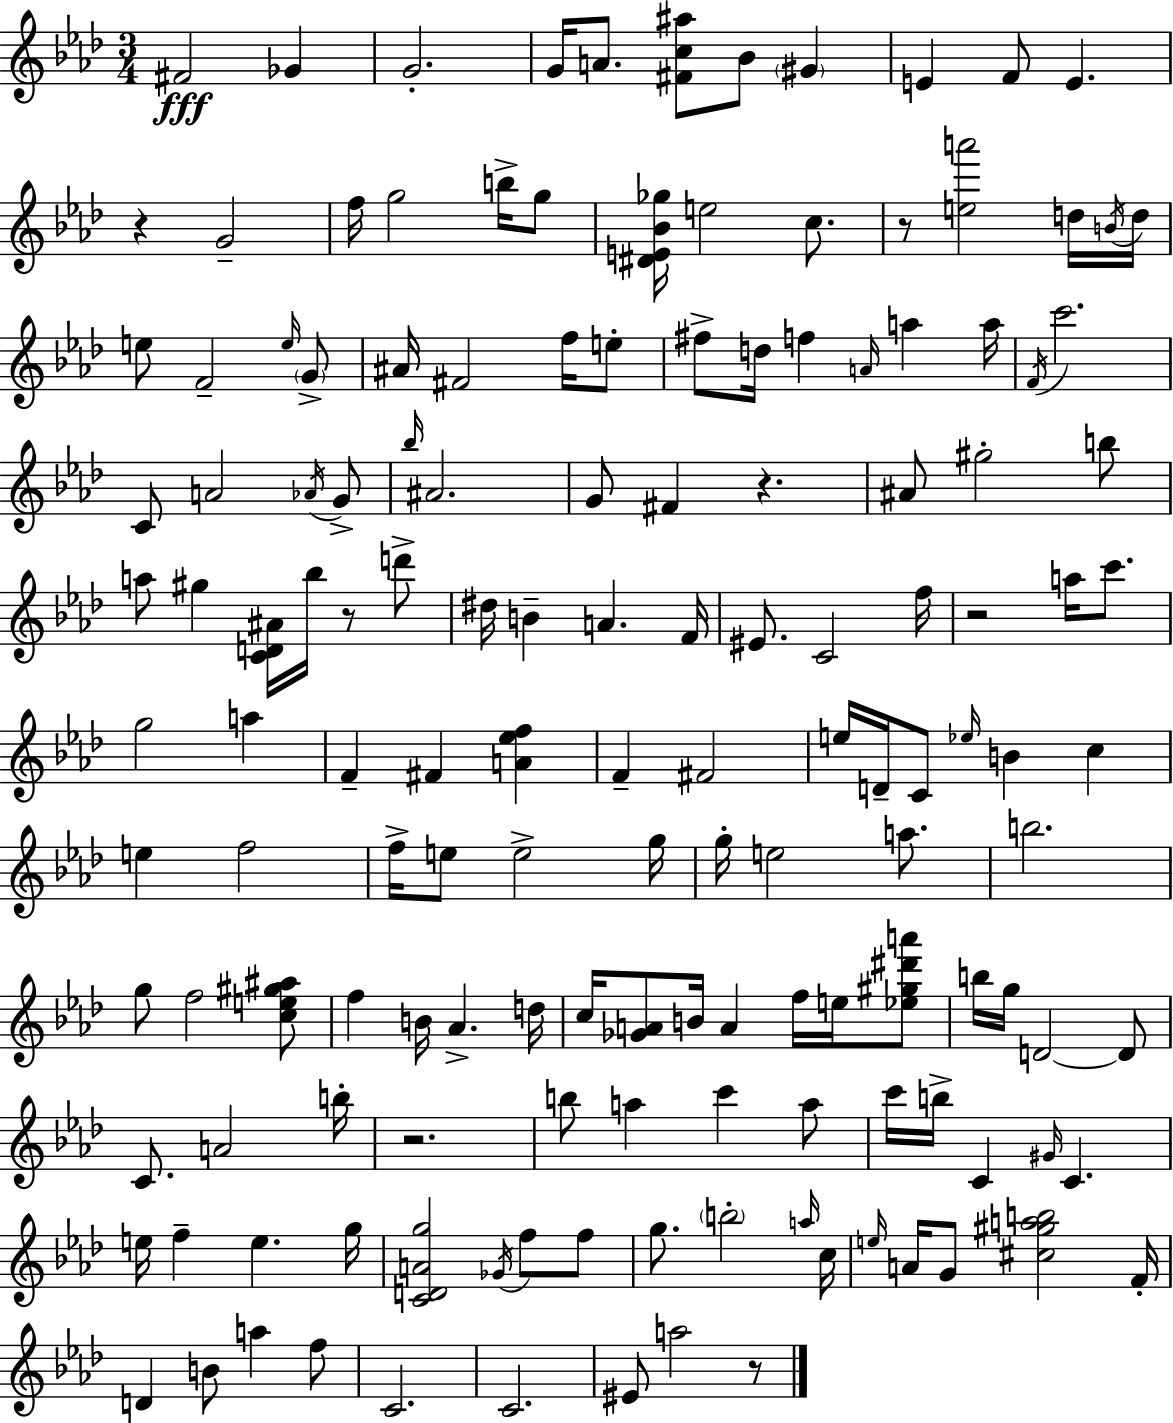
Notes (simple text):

F#4/h Gb4/q G4/h. G4/s A4/e. [F#4,C5,A#5]/e Bb4/e G#4/q E4/q F4/e E4/q. R/q G4/h F5/s G5/h B5/s G5/e [D#4,E4,Bb4,Gb5]/s E5/h C5/e. R/e [E5,A6]/h D5/s {B4/s} D5/s E5/e F4/h {E5/s} G4/e A#4/s F#4/h F5/s E5/e F#5/e D5/s F5/q {A4/s} A5/q A5/s {F4/s} C6/h. C4/e A4/h {Ab4/s} G4/e {Bb5/s} A#4/h. G4/e F#4/q R/q. A#4/e G#5/h B5/e A5/e G#5/q [C4,D4,A#4]/s Bb5/s R/e D6/e D#5/s B4/q A4/q. F4/s E#4/e. C4/h F5/s R/h A5/s C6/e. G5/h A5/q F4/q F#4/q [A4,Eb5,F5]/q F4/q F#4/h E5/s D4/s C4/e {Eb5/s} B4/q C5/q E5/q F5/h F5/s E5/e E5/h G5/s G5/s E5/h A5/e. B5/h. G5/e F5/h [C5,E5,G#5,A#5]/e F5/q B4/s Ab4/q. D5/s C5/s [Gb4,A4]/e B4/s A4/q F5/s E5/s [Eb5,G#5,D#6,A6]/e B5/s G5/s D4/h D4/e C4/e. A4/h B5/s R/h. B5/e A5/q C6/q A5/e C6/s B5/s C4/q {G#4/s} C4/q. E5/s F5/q E5/q. G5/s [C4,D4,A4,G5]/h {Gb4/s} F5/e F5/e G5/e. B5/h {A5/s} C5/s {E5/s} A4/s G4/e [C#5,G#5,A5,B5]/h F4/s D4/q B4/e A5/q F5/e C4/h. C4/h. E#4/e A5/h R/e